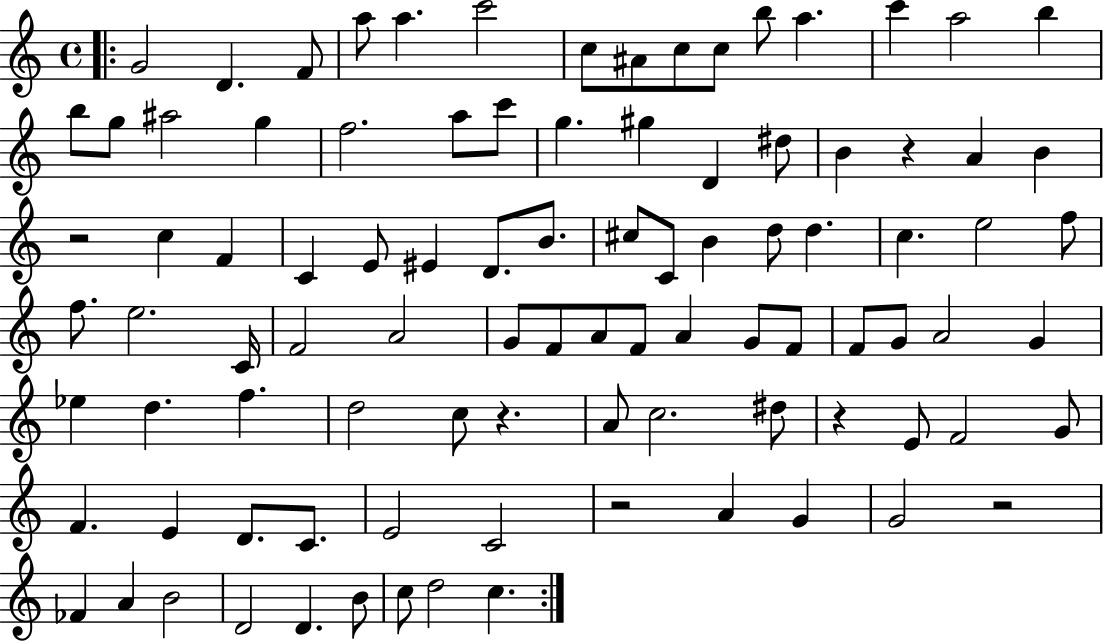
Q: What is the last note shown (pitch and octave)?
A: C5